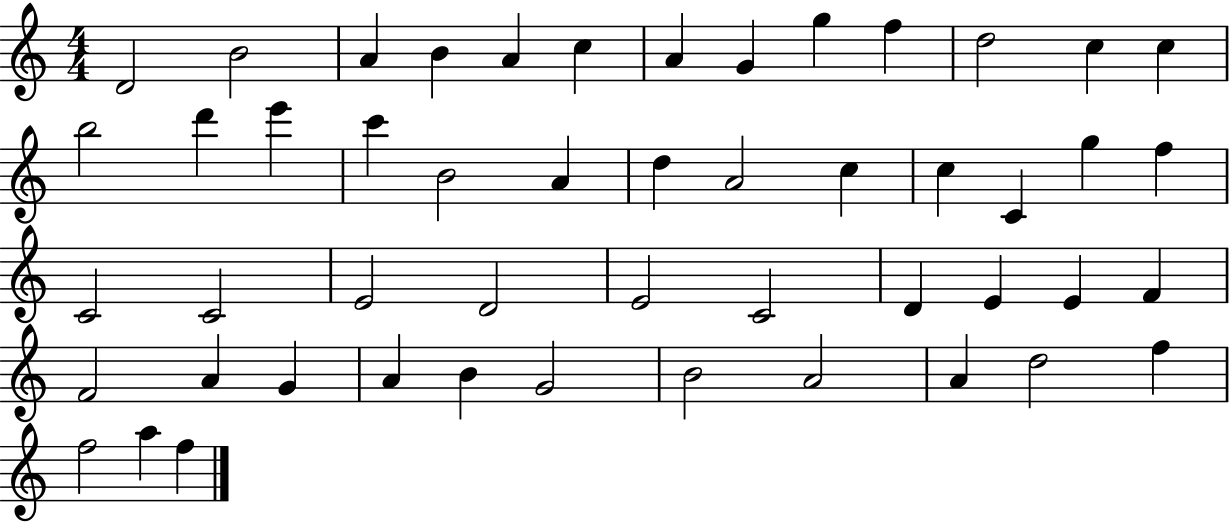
D4/h B4/h A4/q B4/q A4/q C5/q A4/q G4/q G5/q F5/q D5/h C5/q C5/q B5/h D6/q E6/q C6/q B4/h A4/q D5/q A4/h C5/q C5/q C4/q G5/q F5/q C4/h C4/h E4/h D4/h E4/h C4/h D4/q E4/q E4/q F4/q F4/h A4/q G4/q A4/q B4/q G4/h B4/h A4/h A4/q D5/h F5/q F5/h A5/q F5/q